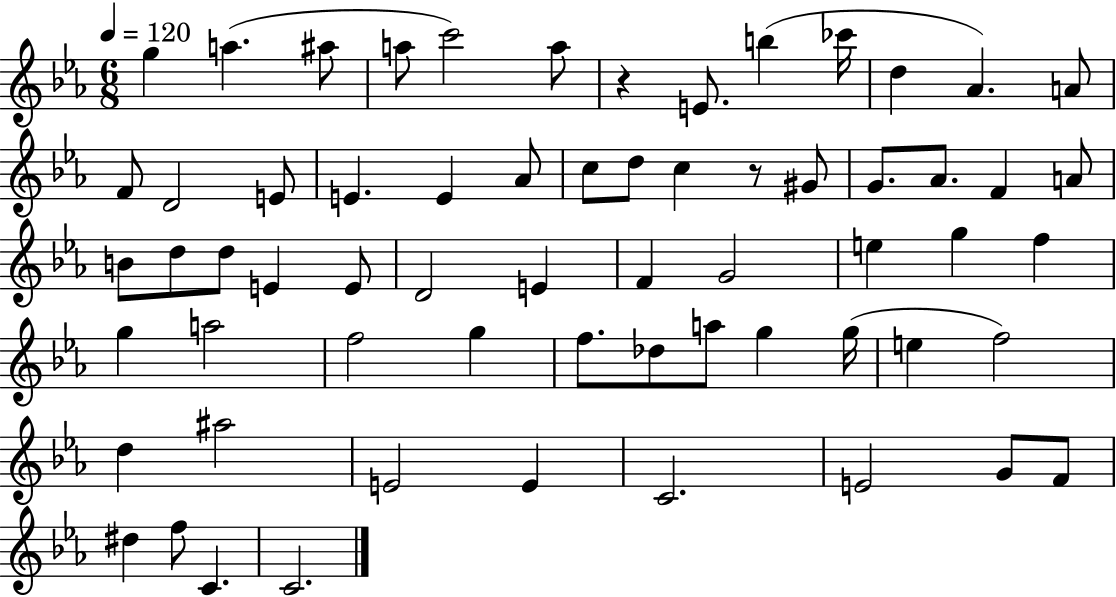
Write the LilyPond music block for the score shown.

{
  \clef treble
  \numericTimeSignature
  \time 6/8
  \key ees \major
  \tempo 4 = 120
  g''4 a''4.( ais''8 | a''8 c'''2) a''8 | r4 e'8. b''4( ces'''16 | d''4 aes'4.) a'8 | \break f'8 d'2 e'8 | e'4. e'4 aes'8 | c''8 d''8 c''4 r8 gis'8 | g'8. aes'8. f'4 a'8 | \break b'8 d''8 d''8 e'4 e'8 | d'2 e'4 | f'4 g'2 | e''4 g''4 f''4 | \break g''4 a''2 | f''2 g''4 | f''8. des''8 a''8 g''4 g''16( | e''4 f''2) | \break d''4 ais''2 | e'2 e'4 | c'2. | e'2 g'8 f'8 | \break dis''4 f''8 c'4. | c'2. | \bar "|."
}